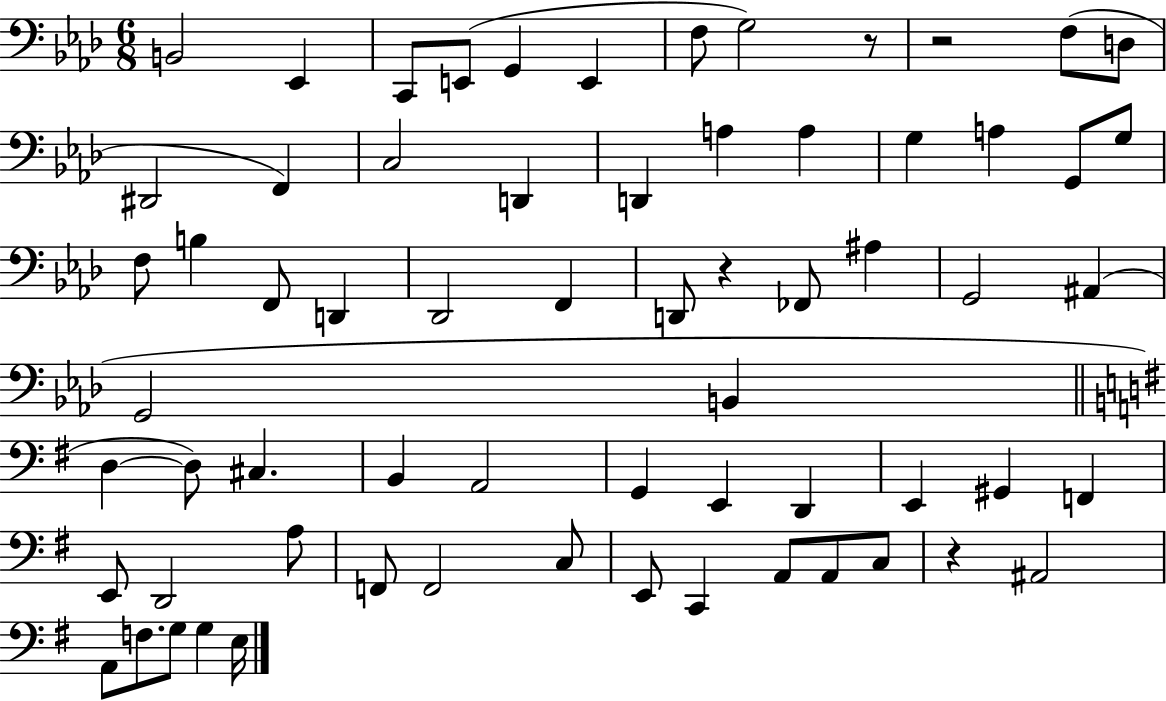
B2/h Eb2/q C2/e E2/e G2/q E2/q F3/e G3/h R/e R/h F3/e D3/e D#2/h F2/q C3/h D2/q D2/q A3/q A3/q G3/q A3/q G2/e G3/e F3/e B3/q F2/e D2/q Db2/h F2/q D2/e R/q Fb2/e A#3/q G2/h A#2/q G2/h B2/q D3/q D3/e C#3/q. B2/q A2/h G2/q E2/q D2/q E2/q G#2/q F2/q E2/e D2/h A3/e F2/e F2/h C3/e E2/e C2/q A2/e A2/e C3/e R/q A#2/h A2/e F3/e. G3/e G3/q E3/s